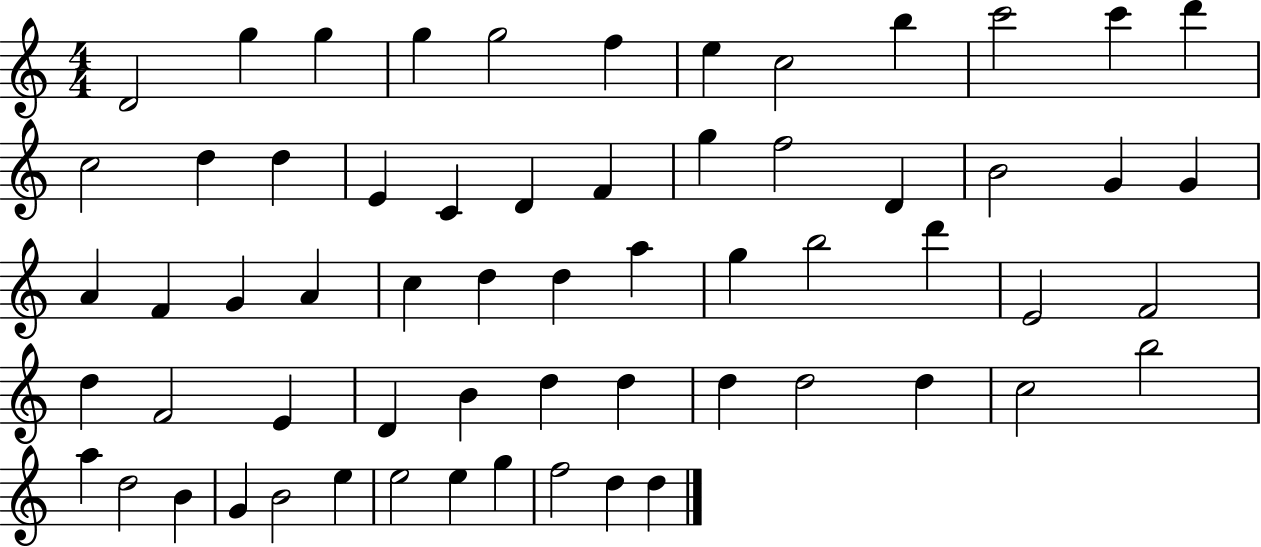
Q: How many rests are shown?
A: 0